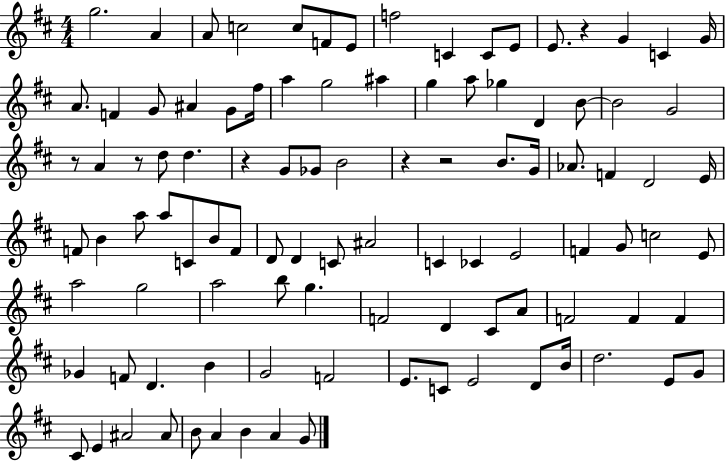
X:1
T:
M:4/4
L:1/8
K:D
g6 A2 | A =c4 =c =F E | =f4 =C2 =C E | E3/2 z2 G2 =C2 G/2 |
A3/2 =F2 G ^A2 G ^f/2 | a2 g4 ^a2 | g2 a _g2 D2 B- | B4 G4 |
z A2 z d d3 | z2 G _G B4 | z2 z4 B3/2 G/2 | _A3/2 =F2 D4 E/2 |
=F B2 a a =C B =F | D D2 =C ^A4 | =C2 _C2 E4 | =F2 G =c4 E |
a4 g4 | a4 b g3 | =F4 D2 C A | =F4 =F2 =F2 |
_G2 =F D3 B2 | G4 =F4 | E3/2 =C E4 D B/2 | d6 E G |
C E2 ^A4 ^A | B A2 B2 A2 G |]